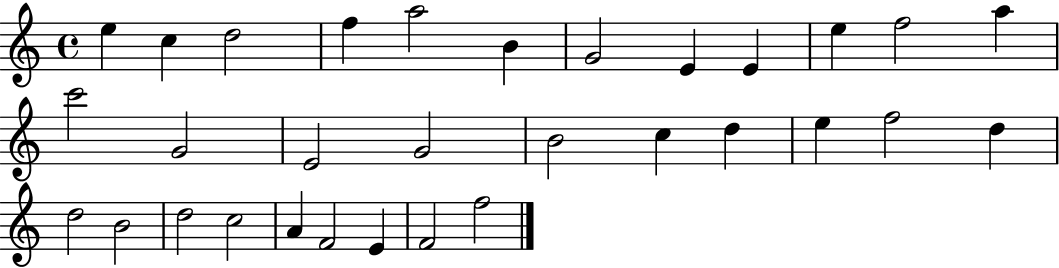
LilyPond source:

{
  \clef treble
  \time 4/4
  \defaultTimeSignature
  \key c \major
  e''4 c''4 d''2 | f''4 a''2 b'4 | g'2 e'4 e'4 | e''4 f''2 a''4 | \break c'''2 g'2 | e'2 g'2 | b'2 c''4 d''4 | e''4 f''2 d''4 | \break d''2 b'2 | d''2 c''2 | a'4 f'2 e'4 | f'2 f''2 | \break \bar "|."
}